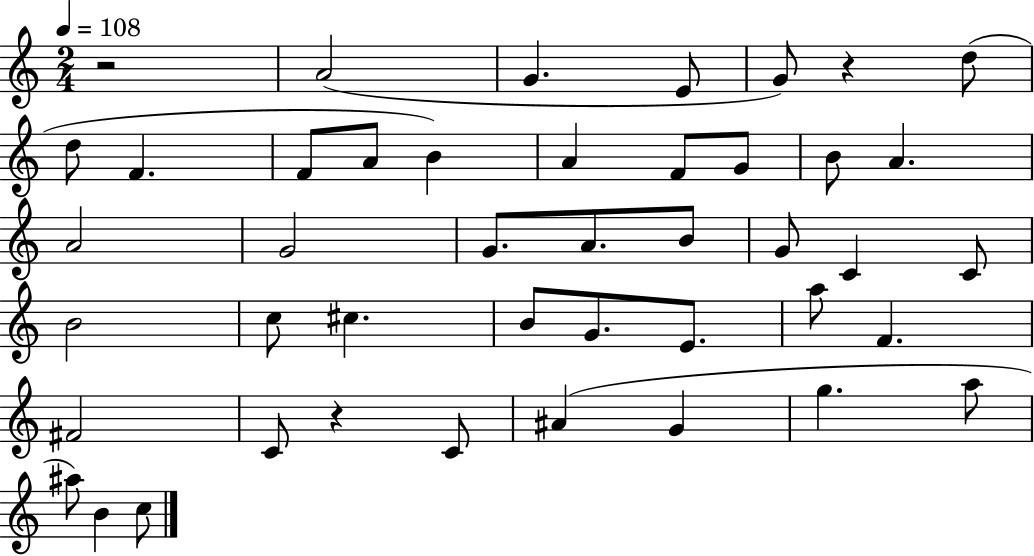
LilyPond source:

{
  \clef treble
  \numericTimeSignature
  \time 2/4
  \key c \major
  \tempo 4 = 108
  r2 | a'2( | g'4. e'8 | g'8) r4 d''8( | \break d''8 f'4. | f'8 a'8 b'4) | a'4 f'8 g'8 | b'8 a'4. | \break a'2 | g'2 | g'8. a'8. b'8 | g'8 c'4 c'8 | \break b'2 | c''8 cis''4. | b'8 g'8. e'8. | a''8 f'4. | \break fis'2 | c'8 r4 c'8 | ais'4( g'4 | g''4. a''8 | \break ais''8) b'4 c''8 | \bar "|."
}